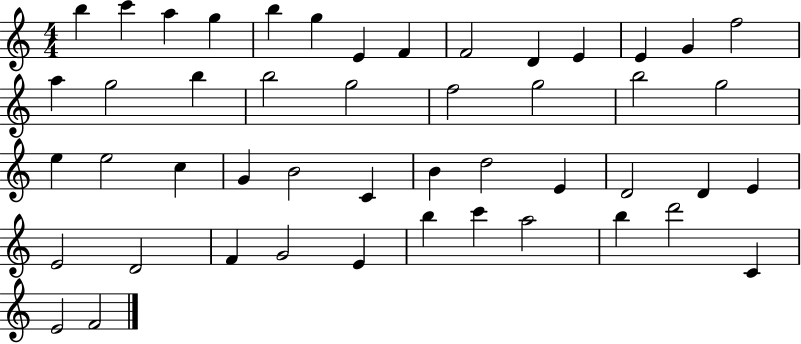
{
  \clef treble
  \numericTimeSignature
  \time 4/4
  \key c \major
  b''4 c'''4 a''4 g''4 | b''4 g''4 e'4 f'4 | f'2 d'4 e'4 | e'4 g'4 f''2 | \break a''4 g''2 b''4 | b''2 g''2 | f''2 g''2 | b''2 g''2 | \break e''4 e''2 c''4 | g'4 b'2 c'4 | b'4 d''2 e'4 | d'2 d'4 e'4 | \break e'2 d'2 | f'4 g'2 e'4 | b''4 c'''4 a''2 | b''4 d'''2 c'4 | \break e'2 f'2 | \bar "|."
}